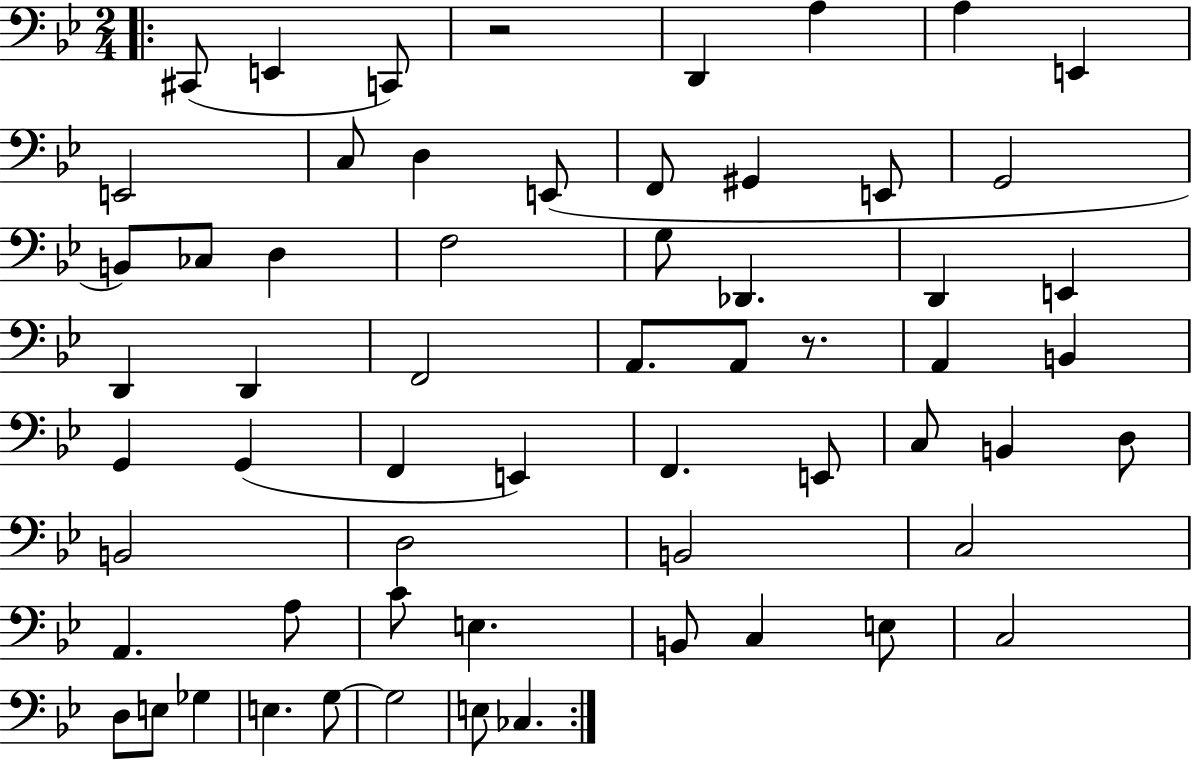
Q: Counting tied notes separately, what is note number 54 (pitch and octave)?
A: Gb3